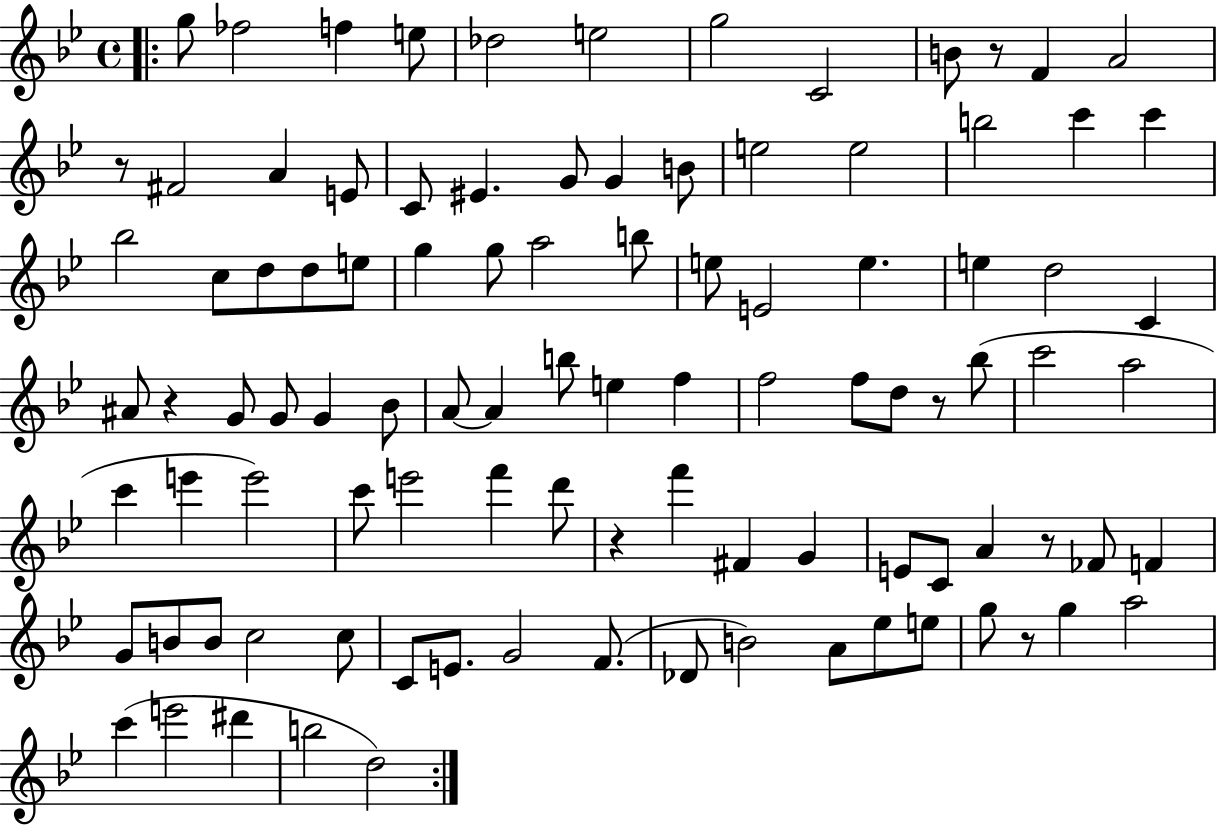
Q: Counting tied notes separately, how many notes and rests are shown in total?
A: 99